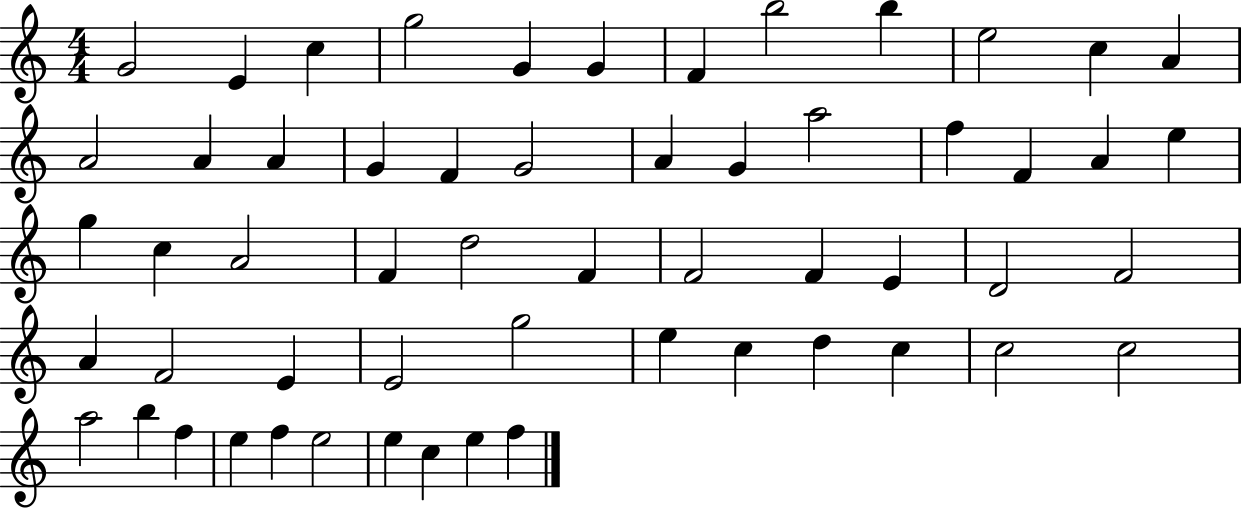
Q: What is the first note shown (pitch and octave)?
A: G4